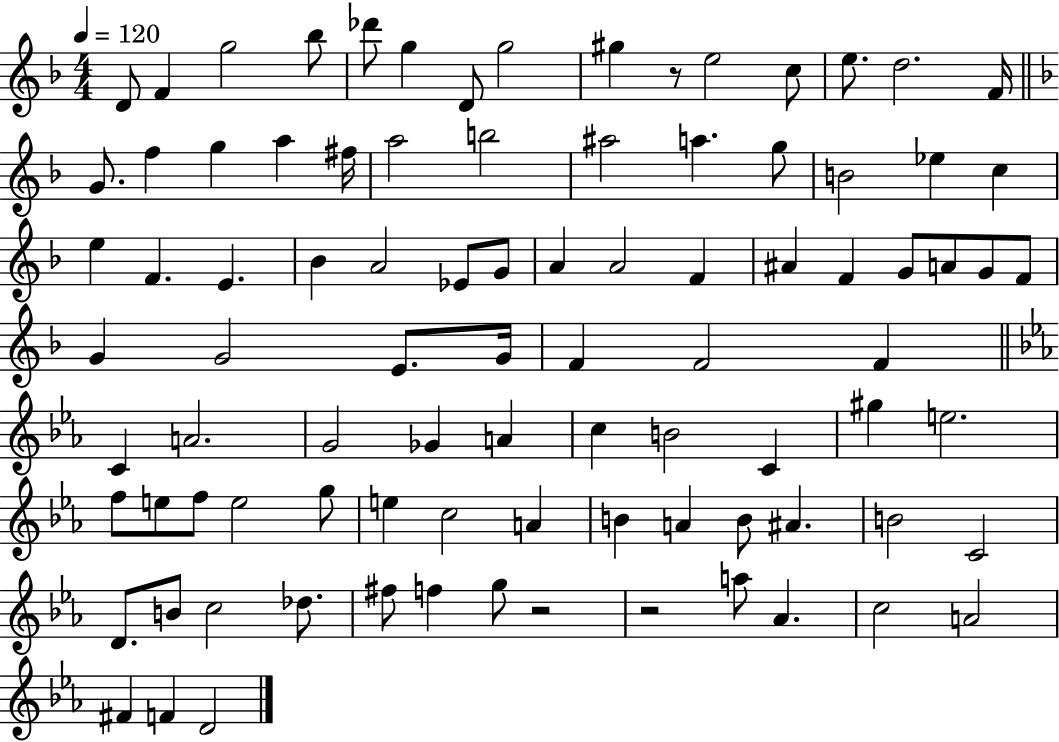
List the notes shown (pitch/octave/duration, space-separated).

D4/e F4/q G5/h Bb5/e Db6/e G5/q D4/e G5/h G#5/q R/e E5/h C5/e E5/e. D5/h. F4/s G4/e. F5/q G5/q A5/q F#5/s A5/h B5/h A#5/h A5/q. G5/e B4/h Eb5/q C5/q E5/q F4/q. E4/q. Bb4/q A4/h Eb4/e G4/e A4/q A4/h F4/q A#4/q F4/q G4/e A4/e G4/e F4/e G4/q G4/h E4/e. G4/s F4/q F4/h F4/q C4/q A4/h. G4/h Gb4/q A4/q C5/q B4/h C4/q G#5/q E5/h. F5/e E5/e F5/e E5/h G5/e E5/q C5/h A4/q B4/q A4/q B4/e A#4/q. B4/h C4/h D4/e. B4/e C5/h Db5/e. F#5/e F5/q G5/e R/h R/h A5/e Ab4/q. C5/h A4/h F#4/q F4/q D4/h